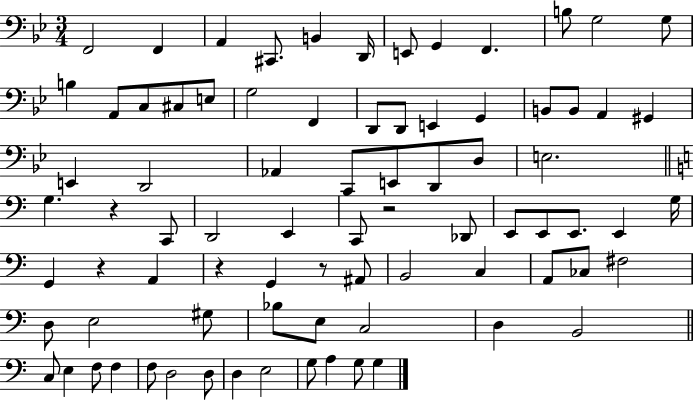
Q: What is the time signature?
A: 3/4